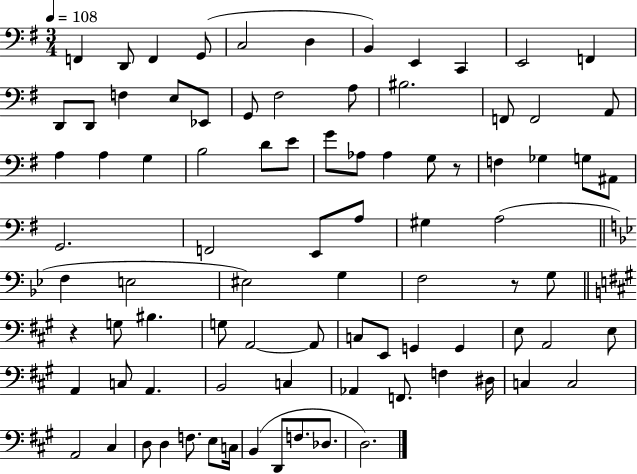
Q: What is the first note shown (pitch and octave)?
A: F2